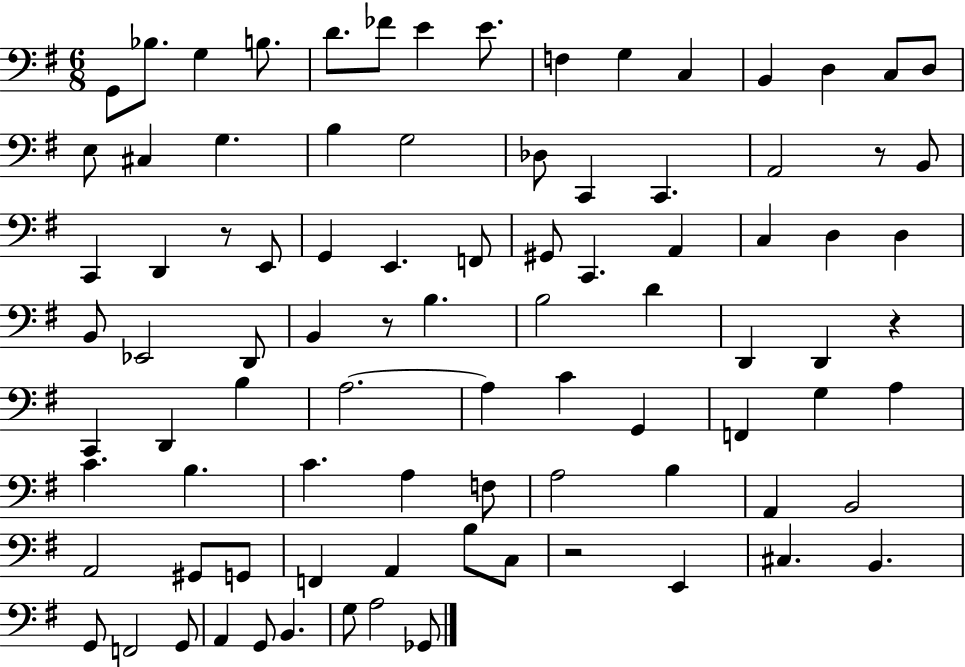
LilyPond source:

{
  \clef bass
  \numericTimeSignature
  \time 6/8
  \key g \major
  g,8 bes8. g4 b8. | d'8. fes'8 e'4 e'8. | f4 g4 c4 | b,4 d4 c8 d8 | \break e8 cis4 g4. | b4 g2 | des8 c,4 c,4. | a,2 r8 b,8 | \break c,4 d,4 r8 e,8 | g,4 e,4. f,8 | gis,8 c,4. a,4 | c4 d4 d4 | \break b,8 ees,2 d,8 | b,4 r8 b4. | b2 d'4 | d,4 d,4 r4 | \break c,4 d,4 b4 | a2.~ | a4 c'4 g,4 | f,4 g4 a4 | \break c'4. b4. | c'4. a4 f8 | a2 b4 | a,4 b,2 | \break a,2 gis,8 g,8 | f,4 a,4 b8 c8 | r2 e,4 | cis4. b,4. | \break g,8 f,2 g,8 | a,4 g,8 b,4. | g8 a2 ges,8 | \bar "|."
}